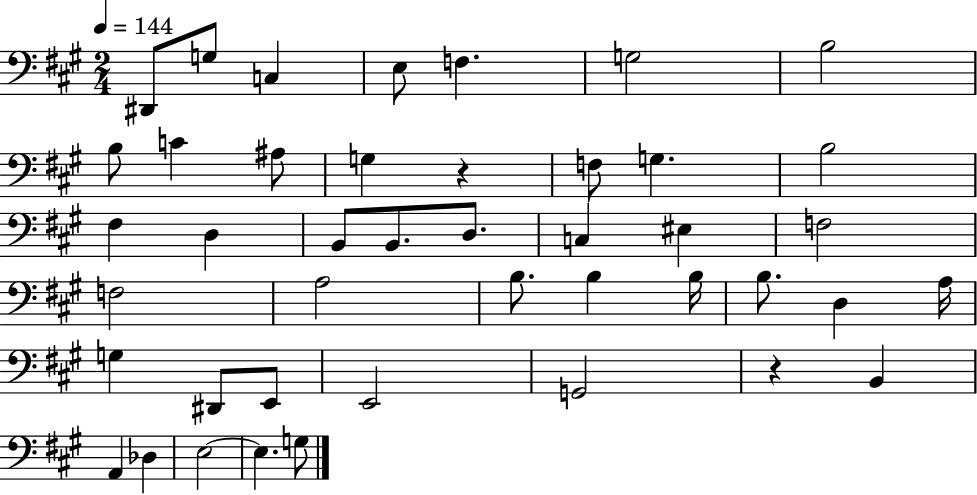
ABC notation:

X:1
T:
M:2/4
L:1/8
Q:1/4=144
K:A clef=bass
^D,, =G, =C,2 | E, =F,3 | =G,4 | B,4 |
B, =C2 ^A, | =G,2 z2 | =F, =G,3 | B,4 |
F,2 D,2 | B,, B,,3/2 D,3/2 | =C,2 ^E,2 | =F,4 |
=F,4 | A,4 | B,3/2 B,2 B,/2 | B,3/2 D,2 A,/2 |
=G,2 ^D,, E,, | E,,4 | =G,,4 | z2 B,,2 |
A,,2 _D,2 | E,4- | E,3 =G, |]